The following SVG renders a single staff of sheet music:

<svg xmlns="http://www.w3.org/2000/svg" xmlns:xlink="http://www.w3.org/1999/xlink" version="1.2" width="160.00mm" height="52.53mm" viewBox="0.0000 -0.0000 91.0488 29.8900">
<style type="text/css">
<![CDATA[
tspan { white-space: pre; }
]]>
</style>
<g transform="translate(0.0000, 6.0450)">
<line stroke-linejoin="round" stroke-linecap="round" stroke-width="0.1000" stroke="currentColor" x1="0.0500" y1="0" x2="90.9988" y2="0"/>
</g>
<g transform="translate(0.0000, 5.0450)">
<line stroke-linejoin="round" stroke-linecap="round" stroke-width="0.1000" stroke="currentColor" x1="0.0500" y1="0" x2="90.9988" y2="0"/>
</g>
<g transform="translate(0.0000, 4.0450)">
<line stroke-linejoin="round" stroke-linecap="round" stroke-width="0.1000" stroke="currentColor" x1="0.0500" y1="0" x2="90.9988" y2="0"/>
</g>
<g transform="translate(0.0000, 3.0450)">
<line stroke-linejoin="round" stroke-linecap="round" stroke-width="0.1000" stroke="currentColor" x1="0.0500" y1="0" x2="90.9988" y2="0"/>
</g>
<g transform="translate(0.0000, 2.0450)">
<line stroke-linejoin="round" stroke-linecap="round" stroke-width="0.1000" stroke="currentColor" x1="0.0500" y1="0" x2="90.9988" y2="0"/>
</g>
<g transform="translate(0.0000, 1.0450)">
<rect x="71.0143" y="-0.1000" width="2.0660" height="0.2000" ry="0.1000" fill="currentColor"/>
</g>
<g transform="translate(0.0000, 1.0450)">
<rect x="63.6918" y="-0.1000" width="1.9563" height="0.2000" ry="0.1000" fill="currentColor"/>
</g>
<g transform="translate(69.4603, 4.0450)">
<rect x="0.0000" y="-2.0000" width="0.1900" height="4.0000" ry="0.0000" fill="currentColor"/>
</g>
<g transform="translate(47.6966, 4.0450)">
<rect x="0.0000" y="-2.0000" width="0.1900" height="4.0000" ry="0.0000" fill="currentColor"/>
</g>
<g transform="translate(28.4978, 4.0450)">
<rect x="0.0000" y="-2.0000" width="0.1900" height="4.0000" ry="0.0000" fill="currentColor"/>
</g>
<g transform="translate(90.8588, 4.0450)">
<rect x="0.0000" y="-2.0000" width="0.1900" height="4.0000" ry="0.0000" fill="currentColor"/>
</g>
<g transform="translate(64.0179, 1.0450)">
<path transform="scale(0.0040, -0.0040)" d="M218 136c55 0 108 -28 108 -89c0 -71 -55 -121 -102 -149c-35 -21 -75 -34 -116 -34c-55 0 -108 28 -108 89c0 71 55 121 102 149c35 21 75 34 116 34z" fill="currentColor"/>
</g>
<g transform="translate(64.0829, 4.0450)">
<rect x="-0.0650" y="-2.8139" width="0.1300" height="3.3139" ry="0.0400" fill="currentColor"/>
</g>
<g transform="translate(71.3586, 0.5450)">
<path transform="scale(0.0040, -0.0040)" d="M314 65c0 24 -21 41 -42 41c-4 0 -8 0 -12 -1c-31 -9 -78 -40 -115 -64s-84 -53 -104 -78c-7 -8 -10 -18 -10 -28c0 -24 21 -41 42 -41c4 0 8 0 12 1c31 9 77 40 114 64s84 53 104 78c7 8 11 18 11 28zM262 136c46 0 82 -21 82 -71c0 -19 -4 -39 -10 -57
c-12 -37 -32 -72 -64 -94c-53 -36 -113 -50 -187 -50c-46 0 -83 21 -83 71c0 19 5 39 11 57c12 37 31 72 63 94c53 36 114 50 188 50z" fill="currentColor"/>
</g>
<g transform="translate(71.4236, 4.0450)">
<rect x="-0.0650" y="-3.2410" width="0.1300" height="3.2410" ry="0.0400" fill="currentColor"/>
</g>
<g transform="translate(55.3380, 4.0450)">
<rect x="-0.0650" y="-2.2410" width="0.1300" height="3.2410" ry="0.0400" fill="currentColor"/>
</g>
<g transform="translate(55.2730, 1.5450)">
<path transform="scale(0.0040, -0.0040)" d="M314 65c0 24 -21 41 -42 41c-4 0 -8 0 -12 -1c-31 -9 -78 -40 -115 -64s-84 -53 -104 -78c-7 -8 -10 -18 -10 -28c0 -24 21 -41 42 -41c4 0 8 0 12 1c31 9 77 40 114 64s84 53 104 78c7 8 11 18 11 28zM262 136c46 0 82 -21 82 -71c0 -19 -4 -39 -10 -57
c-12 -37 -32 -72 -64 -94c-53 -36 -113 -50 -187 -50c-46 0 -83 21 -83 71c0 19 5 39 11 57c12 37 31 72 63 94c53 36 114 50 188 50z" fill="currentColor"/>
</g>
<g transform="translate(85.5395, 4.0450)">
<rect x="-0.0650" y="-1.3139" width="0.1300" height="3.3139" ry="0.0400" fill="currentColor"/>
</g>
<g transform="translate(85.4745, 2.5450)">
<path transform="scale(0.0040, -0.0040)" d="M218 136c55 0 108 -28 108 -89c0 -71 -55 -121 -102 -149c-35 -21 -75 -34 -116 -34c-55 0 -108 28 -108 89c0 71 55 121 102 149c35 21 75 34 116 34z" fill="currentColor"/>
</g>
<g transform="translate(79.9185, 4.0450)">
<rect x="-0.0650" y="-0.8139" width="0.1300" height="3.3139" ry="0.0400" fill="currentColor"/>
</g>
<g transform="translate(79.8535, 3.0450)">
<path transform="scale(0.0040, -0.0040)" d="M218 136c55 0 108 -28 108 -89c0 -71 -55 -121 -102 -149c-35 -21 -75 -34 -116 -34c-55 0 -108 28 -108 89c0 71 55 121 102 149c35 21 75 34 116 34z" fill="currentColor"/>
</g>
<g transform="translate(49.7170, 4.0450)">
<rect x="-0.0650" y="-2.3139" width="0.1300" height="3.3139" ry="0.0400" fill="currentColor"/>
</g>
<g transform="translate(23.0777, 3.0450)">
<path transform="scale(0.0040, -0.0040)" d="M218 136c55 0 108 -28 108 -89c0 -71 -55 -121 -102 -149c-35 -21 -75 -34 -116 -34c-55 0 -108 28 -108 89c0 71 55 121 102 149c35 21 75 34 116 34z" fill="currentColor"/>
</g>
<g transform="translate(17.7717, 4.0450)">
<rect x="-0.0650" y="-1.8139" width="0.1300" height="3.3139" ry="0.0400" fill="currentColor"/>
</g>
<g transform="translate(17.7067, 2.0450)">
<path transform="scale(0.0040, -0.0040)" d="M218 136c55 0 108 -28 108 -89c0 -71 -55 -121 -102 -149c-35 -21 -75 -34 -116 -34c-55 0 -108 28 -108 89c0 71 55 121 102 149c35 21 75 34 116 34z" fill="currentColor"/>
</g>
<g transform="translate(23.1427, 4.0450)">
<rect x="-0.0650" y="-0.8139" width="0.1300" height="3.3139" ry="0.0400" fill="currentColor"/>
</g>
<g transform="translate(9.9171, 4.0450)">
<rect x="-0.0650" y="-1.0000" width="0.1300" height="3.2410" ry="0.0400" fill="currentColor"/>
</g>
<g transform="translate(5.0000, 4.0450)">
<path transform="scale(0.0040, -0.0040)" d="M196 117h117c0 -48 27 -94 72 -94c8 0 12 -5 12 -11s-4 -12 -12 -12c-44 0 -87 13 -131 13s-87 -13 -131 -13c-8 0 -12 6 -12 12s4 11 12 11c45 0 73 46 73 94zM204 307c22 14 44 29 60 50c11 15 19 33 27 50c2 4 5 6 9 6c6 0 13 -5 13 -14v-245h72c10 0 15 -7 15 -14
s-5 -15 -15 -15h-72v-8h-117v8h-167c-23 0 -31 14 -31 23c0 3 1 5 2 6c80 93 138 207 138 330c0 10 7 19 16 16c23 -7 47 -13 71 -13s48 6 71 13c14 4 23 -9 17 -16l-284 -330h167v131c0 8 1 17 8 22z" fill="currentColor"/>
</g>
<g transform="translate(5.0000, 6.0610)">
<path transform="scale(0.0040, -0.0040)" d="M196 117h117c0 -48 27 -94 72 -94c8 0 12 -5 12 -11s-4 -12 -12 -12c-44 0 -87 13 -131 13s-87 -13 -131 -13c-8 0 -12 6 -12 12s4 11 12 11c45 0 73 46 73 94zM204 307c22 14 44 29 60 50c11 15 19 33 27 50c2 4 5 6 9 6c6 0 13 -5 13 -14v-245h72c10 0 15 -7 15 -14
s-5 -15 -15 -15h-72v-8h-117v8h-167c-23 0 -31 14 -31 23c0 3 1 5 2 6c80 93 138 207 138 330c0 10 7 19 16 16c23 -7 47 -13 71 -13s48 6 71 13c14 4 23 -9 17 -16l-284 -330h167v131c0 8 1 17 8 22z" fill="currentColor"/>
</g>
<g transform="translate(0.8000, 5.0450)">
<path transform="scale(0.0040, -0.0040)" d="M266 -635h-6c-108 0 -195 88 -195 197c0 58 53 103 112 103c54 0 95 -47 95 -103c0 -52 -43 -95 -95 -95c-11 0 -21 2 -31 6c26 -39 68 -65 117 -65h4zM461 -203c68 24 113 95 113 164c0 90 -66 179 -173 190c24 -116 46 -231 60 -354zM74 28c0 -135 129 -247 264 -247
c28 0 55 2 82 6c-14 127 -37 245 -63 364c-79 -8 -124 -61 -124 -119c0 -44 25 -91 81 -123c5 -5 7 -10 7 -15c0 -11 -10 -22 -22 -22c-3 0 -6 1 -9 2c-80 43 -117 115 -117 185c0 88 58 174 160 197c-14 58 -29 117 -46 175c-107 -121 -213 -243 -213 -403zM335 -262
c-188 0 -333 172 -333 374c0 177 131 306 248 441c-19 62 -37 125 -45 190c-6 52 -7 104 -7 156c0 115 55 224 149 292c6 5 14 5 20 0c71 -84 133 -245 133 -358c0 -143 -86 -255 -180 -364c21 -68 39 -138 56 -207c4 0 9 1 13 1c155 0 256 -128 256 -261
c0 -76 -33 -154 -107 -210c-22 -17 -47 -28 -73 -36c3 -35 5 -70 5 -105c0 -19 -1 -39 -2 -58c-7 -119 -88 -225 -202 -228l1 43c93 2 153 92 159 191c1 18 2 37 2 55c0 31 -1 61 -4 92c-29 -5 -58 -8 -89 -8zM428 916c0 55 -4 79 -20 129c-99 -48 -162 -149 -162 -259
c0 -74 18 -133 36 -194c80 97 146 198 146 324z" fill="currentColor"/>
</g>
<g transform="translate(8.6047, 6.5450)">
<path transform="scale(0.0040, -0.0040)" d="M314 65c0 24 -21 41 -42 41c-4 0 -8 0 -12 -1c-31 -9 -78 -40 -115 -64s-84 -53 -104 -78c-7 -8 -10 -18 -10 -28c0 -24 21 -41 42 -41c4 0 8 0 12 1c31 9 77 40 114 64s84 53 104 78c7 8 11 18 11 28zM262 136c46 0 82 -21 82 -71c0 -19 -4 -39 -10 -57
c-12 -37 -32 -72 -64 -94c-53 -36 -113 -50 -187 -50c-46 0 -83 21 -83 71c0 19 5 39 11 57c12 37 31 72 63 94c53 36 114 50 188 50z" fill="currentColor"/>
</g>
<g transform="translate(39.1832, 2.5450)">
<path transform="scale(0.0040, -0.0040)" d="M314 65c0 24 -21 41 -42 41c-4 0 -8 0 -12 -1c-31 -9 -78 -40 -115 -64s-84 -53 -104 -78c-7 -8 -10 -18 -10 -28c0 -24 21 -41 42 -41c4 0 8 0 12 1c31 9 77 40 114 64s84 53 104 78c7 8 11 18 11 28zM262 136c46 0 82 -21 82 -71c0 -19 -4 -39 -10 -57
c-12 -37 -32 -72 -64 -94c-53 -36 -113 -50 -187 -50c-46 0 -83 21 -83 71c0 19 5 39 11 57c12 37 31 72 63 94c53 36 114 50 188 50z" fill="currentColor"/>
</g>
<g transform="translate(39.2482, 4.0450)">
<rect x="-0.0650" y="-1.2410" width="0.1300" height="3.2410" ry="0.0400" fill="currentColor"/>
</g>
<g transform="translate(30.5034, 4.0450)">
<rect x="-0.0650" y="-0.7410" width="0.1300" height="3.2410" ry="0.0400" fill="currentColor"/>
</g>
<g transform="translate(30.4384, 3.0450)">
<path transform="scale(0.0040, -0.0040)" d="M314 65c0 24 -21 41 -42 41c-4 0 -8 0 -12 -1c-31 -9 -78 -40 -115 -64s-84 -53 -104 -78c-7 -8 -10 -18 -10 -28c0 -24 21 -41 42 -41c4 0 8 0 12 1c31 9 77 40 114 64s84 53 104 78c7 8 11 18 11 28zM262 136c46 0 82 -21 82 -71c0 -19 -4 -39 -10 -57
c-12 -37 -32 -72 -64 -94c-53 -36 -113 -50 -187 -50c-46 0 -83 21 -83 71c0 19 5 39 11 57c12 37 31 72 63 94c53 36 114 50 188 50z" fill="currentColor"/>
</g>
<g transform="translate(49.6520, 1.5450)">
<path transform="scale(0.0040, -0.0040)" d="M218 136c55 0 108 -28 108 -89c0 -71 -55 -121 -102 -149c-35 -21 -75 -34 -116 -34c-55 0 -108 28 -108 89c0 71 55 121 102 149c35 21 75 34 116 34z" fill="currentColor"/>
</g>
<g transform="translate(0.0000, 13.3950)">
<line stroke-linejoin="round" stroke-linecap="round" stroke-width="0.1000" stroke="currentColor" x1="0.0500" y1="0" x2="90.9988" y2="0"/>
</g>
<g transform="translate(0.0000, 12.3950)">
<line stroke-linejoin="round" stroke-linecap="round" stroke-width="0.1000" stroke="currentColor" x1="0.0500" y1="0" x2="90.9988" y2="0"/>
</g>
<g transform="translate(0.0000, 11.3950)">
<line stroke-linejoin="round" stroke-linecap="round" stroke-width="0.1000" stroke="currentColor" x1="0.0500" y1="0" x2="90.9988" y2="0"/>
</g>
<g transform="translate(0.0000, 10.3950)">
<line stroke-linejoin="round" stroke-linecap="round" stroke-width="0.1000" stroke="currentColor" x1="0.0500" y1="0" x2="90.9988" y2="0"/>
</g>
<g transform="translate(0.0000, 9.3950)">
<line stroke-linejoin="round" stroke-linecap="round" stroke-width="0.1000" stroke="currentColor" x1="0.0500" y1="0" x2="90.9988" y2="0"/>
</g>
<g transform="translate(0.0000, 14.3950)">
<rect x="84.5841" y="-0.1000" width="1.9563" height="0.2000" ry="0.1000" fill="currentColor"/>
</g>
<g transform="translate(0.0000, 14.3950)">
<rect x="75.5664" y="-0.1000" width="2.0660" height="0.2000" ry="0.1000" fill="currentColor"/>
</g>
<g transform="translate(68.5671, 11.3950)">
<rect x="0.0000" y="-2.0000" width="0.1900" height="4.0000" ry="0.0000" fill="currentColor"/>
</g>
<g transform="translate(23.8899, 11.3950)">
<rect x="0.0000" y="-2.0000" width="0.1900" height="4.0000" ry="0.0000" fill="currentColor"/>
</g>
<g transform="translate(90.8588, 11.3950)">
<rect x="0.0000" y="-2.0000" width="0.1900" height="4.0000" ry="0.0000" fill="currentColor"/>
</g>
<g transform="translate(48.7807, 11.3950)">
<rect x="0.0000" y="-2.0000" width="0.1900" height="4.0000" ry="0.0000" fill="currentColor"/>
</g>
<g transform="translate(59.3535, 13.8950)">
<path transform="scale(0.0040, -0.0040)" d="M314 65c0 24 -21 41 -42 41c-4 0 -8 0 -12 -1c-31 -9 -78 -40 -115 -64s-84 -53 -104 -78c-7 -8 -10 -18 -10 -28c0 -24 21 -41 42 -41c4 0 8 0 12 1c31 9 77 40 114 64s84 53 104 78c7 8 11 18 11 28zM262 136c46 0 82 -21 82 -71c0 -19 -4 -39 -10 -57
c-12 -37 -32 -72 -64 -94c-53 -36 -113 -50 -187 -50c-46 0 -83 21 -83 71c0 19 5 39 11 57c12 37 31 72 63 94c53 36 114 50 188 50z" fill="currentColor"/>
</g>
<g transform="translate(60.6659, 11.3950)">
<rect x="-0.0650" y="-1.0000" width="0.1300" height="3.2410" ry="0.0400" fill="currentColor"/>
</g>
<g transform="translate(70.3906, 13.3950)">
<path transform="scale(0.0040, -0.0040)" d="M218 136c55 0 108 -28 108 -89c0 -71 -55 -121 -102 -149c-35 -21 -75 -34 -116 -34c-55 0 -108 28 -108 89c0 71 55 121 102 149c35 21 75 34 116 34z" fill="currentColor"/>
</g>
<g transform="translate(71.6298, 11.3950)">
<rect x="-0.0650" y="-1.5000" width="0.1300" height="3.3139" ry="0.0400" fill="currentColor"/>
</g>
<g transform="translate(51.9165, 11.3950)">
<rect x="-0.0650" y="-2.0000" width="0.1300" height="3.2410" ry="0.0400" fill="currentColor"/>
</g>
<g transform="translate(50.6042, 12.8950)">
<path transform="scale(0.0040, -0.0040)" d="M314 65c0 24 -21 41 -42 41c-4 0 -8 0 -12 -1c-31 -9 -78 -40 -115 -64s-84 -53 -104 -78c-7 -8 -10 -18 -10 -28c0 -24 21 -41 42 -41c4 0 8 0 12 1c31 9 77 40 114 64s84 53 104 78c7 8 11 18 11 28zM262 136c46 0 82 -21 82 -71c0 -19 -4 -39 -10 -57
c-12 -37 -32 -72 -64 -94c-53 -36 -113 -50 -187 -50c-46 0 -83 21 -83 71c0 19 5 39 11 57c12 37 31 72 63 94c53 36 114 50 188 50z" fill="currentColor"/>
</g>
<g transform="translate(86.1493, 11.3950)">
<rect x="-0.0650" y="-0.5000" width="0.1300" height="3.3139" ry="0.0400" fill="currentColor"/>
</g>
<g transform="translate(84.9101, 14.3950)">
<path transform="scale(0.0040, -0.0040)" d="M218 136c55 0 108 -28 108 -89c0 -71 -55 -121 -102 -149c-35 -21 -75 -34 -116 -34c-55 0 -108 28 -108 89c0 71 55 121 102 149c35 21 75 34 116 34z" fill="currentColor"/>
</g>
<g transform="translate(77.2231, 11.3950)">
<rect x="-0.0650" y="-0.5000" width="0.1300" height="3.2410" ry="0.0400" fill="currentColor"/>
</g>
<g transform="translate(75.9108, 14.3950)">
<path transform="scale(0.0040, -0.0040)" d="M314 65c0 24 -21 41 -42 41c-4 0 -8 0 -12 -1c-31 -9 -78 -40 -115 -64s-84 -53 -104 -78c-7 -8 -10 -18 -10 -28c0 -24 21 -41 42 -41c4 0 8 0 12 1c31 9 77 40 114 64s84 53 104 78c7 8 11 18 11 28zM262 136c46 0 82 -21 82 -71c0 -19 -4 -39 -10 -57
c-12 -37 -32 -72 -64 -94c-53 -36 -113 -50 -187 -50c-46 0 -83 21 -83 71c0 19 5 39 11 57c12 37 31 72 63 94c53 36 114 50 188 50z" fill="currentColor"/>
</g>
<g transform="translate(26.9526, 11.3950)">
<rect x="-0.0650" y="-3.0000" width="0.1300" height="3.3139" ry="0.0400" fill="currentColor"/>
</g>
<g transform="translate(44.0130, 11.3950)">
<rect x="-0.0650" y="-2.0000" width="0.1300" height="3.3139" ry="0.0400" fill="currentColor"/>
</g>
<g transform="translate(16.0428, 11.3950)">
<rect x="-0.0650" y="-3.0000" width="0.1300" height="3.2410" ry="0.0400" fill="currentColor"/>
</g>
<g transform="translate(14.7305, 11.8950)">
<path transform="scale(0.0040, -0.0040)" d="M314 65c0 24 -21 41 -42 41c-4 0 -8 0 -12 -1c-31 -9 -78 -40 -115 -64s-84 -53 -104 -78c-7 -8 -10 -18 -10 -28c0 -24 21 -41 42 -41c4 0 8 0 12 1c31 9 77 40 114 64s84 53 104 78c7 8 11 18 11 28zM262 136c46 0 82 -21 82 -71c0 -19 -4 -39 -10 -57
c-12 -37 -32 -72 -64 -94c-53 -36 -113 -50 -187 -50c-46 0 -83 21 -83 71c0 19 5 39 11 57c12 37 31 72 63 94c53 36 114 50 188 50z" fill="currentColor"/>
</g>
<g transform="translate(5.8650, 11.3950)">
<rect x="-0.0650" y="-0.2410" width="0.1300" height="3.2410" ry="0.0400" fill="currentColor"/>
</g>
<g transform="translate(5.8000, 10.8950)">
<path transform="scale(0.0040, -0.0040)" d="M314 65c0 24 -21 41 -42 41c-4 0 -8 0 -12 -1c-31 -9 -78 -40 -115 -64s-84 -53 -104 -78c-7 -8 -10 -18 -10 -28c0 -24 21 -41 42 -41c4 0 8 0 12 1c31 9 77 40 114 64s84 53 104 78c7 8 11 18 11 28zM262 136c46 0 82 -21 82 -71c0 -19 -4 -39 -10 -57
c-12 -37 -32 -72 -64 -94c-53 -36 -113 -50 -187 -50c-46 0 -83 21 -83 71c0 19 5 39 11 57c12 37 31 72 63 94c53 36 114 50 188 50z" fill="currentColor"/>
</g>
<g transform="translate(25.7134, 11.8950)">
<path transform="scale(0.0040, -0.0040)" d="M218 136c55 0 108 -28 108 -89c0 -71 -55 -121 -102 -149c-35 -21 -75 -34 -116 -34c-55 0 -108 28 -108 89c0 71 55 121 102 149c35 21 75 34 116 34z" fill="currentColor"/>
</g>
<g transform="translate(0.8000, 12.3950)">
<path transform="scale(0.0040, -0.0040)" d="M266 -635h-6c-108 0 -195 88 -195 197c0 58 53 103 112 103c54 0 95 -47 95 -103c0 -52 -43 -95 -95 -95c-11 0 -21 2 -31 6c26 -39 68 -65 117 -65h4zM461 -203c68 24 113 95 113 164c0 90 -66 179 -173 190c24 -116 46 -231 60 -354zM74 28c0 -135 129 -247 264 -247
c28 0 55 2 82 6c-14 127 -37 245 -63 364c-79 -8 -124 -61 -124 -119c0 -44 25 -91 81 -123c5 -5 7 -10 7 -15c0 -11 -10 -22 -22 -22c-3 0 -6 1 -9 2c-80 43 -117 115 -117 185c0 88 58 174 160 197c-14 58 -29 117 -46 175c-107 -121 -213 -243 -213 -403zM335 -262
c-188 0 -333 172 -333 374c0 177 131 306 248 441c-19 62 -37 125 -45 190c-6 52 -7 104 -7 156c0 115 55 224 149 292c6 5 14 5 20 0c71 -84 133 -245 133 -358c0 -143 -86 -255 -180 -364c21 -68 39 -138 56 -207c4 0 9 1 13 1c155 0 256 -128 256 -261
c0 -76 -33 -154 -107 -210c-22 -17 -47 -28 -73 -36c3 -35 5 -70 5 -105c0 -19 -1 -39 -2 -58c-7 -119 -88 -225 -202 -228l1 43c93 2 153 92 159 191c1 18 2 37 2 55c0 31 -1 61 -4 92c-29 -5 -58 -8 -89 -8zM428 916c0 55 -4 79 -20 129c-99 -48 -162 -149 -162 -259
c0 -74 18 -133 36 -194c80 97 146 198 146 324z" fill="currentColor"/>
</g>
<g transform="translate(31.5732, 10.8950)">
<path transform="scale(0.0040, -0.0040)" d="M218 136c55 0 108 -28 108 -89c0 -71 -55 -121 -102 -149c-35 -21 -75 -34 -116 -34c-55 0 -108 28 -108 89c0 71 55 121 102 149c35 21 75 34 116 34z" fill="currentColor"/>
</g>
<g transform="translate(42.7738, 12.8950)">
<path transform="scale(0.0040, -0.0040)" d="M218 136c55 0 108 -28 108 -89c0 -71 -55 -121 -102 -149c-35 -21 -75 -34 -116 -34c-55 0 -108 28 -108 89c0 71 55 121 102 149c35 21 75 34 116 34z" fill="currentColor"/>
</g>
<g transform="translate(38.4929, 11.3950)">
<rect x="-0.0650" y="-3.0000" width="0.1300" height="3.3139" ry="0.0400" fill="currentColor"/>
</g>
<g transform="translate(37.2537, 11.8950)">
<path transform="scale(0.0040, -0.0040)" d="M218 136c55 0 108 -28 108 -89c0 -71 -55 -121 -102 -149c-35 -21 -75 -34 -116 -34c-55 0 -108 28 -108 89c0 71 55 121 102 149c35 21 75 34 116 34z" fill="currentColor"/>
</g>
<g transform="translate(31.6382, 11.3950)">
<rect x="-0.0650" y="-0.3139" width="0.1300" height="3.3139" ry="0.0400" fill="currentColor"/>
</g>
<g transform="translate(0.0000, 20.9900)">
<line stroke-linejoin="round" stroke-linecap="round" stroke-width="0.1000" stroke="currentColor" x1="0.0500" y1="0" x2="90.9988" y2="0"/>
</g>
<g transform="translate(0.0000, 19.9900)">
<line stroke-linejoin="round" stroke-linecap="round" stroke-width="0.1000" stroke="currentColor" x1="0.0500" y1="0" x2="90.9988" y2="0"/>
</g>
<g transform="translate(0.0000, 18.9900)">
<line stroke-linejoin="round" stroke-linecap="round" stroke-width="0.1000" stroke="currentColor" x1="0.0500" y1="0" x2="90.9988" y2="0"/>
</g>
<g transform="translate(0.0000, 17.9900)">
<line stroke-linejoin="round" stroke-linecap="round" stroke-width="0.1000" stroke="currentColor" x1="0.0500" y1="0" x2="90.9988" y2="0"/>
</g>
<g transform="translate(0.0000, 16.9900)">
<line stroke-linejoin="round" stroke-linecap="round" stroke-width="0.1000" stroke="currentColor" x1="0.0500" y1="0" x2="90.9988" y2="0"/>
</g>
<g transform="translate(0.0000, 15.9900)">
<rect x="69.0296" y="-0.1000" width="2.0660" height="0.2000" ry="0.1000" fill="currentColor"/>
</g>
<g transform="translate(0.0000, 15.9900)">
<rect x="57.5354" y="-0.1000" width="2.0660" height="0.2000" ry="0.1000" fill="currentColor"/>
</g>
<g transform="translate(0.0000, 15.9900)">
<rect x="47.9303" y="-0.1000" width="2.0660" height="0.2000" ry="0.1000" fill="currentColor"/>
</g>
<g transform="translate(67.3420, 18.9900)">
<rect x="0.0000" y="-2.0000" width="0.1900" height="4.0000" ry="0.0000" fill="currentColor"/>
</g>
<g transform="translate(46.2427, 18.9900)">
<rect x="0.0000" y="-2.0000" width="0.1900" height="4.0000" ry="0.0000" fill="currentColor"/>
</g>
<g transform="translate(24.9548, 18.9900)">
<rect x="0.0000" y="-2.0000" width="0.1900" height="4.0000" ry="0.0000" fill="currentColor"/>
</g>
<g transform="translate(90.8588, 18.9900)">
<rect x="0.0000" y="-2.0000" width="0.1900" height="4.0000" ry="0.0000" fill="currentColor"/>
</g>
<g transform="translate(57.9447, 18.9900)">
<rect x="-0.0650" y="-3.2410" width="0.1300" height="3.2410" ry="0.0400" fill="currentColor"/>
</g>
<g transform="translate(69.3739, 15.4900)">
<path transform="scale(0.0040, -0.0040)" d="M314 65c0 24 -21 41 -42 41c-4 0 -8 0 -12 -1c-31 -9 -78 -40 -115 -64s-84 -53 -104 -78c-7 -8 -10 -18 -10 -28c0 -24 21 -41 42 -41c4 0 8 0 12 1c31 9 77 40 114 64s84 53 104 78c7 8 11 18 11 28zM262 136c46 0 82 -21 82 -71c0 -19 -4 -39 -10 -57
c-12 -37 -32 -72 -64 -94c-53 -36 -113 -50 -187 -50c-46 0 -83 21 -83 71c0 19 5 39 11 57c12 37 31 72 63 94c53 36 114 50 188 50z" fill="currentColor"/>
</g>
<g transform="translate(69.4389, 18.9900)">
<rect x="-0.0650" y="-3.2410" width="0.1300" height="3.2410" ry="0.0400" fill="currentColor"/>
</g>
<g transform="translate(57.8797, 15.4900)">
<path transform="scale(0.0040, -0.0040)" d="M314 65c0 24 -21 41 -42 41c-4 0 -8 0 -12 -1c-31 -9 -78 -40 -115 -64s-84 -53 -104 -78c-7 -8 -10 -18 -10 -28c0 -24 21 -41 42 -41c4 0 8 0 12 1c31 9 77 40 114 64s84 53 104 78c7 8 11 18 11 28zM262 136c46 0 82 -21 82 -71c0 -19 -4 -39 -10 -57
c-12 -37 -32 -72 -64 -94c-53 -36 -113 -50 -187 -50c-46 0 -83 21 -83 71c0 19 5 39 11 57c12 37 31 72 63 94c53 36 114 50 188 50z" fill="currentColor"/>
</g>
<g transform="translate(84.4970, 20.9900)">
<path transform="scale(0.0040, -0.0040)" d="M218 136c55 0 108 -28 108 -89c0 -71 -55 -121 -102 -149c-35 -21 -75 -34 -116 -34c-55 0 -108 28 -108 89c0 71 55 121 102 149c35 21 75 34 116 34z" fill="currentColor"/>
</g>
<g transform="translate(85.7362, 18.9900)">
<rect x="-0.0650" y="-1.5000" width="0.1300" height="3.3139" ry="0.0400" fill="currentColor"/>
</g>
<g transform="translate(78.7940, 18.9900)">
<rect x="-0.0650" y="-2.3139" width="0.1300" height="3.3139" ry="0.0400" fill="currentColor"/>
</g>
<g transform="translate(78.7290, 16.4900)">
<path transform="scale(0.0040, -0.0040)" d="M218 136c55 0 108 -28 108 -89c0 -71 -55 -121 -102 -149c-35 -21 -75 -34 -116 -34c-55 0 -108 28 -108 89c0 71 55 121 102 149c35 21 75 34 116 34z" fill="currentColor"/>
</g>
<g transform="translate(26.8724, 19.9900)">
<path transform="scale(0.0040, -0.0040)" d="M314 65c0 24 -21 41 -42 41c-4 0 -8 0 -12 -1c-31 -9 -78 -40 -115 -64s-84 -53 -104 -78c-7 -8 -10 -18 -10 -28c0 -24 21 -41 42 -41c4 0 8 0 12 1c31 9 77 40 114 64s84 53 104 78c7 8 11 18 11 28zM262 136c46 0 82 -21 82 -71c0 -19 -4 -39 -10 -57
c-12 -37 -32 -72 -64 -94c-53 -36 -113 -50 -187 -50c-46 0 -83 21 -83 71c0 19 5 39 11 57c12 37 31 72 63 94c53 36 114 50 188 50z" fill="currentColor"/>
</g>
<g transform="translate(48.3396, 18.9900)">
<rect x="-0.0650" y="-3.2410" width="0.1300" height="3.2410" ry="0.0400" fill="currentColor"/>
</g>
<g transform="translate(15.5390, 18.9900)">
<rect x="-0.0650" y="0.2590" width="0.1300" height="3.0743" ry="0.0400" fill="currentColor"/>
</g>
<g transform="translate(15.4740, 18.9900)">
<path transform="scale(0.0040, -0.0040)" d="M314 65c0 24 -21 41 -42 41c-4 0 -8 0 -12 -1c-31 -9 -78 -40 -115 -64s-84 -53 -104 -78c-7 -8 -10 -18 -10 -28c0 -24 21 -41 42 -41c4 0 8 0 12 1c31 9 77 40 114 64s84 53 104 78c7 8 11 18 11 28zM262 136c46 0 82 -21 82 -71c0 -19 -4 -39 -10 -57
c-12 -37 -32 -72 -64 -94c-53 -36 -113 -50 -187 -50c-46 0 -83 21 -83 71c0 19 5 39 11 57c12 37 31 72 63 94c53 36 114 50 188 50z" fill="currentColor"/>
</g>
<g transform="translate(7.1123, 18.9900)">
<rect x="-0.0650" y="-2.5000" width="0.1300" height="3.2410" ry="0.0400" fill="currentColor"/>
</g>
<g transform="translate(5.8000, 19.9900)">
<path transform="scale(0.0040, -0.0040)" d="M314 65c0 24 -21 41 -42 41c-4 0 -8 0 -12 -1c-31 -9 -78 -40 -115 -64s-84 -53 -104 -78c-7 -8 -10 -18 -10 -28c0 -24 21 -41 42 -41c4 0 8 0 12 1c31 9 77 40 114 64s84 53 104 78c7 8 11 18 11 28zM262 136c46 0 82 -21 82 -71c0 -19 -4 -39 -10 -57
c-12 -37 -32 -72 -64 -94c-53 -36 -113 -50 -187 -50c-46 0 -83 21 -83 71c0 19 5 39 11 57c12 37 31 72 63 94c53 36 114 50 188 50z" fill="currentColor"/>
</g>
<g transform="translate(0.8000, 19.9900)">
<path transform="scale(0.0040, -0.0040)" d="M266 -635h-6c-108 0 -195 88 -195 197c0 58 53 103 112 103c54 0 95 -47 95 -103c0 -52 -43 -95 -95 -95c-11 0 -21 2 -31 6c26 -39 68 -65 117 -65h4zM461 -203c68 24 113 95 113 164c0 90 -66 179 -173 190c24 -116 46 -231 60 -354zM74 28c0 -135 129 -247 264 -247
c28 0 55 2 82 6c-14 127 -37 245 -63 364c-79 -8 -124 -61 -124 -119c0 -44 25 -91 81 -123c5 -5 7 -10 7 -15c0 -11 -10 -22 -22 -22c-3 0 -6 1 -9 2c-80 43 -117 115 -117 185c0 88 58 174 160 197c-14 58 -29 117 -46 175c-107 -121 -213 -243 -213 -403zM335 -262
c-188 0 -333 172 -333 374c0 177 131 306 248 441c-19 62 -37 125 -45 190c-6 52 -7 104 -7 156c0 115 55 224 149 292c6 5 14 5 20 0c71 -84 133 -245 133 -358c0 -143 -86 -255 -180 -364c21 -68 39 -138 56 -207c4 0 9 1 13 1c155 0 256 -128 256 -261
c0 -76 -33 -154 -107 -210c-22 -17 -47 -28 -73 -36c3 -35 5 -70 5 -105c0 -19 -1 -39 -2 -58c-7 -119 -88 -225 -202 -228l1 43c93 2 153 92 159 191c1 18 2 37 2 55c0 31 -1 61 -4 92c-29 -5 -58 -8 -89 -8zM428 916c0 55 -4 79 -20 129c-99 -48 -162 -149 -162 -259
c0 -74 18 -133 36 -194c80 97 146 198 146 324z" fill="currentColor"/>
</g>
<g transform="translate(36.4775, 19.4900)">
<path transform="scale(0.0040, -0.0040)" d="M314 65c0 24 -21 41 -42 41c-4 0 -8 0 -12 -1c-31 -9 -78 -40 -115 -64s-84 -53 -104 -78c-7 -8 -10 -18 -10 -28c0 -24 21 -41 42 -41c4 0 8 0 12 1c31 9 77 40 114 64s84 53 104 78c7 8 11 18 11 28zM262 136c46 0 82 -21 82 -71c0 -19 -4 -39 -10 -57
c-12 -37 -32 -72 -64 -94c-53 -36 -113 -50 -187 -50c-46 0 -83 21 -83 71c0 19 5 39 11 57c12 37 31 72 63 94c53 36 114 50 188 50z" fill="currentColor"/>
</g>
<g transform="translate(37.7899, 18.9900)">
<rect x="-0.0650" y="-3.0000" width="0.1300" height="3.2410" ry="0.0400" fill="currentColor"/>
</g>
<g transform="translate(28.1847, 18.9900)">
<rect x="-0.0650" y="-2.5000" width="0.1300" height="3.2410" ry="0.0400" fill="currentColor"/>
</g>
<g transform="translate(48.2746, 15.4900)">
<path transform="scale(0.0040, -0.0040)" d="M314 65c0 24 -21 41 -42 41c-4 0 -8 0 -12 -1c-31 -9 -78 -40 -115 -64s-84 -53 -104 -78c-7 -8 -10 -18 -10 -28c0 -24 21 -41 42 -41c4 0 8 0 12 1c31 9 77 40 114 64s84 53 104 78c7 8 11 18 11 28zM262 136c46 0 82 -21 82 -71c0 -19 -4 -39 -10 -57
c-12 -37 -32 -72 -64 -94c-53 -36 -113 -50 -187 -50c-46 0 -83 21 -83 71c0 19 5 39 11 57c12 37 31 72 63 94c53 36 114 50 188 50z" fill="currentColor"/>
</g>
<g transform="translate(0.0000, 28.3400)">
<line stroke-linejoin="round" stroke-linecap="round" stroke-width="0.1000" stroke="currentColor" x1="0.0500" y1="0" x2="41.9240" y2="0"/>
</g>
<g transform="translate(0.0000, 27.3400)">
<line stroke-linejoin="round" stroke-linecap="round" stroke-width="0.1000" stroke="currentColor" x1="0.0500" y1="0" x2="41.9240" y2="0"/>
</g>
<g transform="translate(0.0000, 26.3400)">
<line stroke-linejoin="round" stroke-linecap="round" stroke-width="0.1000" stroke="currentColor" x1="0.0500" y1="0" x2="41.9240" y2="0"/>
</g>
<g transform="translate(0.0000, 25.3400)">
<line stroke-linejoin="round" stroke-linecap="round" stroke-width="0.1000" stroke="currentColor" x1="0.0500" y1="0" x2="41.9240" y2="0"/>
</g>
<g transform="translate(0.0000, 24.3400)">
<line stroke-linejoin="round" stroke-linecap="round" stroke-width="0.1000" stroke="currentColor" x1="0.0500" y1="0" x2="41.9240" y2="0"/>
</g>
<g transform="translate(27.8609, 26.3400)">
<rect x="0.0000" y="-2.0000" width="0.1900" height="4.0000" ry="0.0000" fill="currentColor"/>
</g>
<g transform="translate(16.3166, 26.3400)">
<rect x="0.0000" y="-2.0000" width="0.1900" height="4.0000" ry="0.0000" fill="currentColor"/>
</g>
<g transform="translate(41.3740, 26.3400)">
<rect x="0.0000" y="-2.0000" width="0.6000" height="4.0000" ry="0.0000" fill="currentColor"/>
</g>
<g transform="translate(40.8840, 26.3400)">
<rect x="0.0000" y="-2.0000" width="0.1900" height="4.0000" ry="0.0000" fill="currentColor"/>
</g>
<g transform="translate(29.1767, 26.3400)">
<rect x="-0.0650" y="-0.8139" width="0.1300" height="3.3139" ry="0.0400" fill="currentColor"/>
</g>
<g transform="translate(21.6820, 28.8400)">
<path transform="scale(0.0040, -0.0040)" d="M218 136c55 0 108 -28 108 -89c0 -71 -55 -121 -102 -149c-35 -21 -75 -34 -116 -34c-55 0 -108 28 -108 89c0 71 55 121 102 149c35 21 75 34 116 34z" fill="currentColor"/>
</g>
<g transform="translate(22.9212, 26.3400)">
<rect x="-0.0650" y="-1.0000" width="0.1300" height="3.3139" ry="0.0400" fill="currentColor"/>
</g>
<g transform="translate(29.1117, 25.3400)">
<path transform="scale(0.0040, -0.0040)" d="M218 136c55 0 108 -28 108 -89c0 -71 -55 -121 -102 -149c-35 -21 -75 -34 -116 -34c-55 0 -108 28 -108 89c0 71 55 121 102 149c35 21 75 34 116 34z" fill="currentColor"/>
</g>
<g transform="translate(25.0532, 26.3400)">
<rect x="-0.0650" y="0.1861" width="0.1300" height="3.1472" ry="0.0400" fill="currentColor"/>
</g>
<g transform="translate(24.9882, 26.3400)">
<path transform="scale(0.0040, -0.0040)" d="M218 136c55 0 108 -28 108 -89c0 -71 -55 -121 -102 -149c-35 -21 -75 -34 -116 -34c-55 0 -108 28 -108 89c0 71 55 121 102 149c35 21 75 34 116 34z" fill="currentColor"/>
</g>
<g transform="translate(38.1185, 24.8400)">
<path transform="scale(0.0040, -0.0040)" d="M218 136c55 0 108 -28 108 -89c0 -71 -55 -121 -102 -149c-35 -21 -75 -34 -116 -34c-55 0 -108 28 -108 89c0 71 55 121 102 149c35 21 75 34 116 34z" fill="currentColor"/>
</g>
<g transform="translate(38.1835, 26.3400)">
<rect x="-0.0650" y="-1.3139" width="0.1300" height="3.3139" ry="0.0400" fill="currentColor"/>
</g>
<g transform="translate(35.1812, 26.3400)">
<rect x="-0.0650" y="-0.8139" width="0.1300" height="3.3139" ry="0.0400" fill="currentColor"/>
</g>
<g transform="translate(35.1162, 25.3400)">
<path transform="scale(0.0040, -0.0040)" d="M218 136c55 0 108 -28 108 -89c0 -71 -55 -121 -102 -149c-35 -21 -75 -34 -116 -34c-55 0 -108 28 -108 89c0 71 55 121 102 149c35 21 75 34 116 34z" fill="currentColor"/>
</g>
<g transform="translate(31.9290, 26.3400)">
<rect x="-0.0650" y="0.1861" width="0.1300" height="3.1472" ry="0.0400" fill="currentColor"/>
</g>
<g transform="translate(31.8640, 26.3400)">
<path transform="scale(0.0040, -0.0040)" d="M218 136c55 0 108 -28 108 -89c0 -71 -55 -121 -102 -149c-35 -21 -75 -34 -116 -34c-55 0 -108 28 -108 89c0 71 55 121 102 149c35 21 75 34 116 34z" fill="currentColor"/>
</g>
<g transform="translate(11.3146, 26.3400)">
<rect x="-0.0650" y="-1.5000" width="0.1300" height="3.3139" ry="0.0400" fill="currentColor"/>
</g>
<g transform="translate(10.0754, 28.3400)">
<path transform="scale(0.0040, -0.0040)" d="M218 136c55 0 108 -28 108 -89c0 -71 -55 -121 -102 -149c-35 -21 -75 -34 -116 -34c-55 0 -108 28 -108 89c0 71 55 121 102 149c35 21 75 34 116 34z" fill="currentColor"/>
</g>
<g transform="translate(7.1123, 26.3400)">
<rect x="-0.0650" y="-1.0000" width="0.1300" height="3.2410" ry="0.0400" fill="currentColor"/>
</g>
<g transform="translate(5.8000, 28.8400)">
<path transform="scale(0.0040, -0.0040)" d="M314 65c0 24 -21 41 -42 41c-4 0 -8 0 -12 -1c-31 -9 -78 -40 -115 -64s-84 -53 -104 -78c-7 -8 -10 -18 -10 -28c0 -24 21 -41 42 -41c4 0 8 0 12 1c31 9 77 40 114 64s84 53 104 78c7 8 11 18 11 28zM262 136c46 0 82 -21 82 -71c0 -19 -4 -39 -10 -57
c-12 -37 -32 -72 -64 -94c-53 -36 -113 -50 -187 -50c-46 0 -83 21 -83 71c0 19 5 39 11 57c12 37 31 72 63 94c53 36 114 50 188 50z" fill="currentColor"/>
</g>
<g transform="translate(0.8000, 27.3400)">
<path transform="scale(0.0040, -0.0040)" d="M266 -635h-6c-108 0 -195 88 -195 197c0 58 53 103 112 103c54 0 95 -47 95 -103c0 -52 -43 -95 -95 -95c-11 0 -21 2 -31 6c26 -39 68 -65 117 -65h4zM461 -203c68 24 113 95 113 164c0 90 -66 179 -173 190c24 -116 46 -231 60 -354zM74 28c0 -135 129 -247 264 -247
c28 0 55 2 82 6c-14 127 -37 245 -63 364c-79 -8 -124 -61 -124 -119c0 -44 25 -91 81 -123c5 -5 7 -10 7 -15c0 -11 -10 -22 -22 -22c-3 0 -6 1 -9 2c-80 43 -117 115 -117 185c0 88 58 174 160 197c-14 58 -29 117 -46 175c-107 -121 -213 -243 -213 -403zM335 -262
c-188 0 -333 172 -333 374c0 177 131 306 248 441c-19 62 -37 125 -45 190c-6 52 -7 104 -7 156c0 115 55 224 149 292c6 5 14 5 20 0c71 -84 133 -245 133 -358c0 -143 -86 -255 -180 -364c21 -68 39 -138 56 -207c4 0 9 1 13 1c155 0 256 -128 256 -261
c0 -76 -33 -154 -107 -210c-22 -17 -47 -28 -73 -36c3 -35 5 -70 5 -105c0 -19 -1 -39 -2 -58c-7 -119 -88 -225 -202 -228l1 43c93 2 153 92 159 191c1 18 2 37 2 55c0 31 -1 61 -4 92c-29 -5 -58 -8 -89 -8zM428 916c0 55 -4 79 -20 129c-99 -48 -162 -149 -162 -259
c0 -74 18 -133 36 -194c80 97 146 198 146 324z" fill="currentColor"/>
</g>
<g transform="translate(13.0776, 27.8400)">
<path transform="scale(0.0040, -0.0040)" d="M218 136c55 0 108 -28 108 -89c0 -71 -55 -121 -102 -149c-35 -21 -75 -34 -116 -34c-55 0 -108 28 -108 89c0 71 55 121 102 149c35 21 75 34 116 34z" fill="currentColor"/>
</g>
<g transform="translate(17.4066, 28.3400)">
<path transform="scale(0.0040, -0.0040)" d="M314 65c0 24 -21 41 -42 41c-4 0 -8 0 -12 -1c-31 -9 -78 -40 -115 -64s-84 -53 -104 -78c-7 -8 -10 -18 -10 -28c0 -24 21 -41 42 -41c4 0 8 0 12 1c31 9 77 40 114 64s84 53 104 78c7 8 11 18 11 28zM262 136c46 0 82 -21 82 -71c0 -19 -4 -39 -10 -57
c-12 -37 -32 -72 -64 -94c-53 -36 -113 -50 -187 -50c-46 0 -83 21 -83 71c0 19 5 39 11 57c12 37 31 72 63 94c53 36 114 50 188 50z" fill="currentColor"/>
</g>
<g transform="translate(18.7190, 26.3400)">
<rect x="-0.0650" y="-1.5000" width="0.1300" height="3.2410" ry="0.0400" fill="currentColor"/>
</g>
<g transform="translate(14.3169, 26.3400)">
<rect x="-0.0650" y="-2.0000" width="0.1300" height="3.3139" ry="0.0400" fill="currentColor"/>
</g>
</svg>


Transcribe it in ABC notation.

X:1
T:
M:4/4
L:1/8
K:C
D4 f2 d2 | d4 e4 | g2 g4 a2 | b4 d2 e2 |
c4 A4 | A2 c2 A2 F2 | F4 D4 | E2 C4 C2 |
G4 B4 | G4 A4 | b4 b4 | b4 g2 E2 |
D4 E2 F2 | E4 D2 B2 | d2 B2 d2 e2 |]